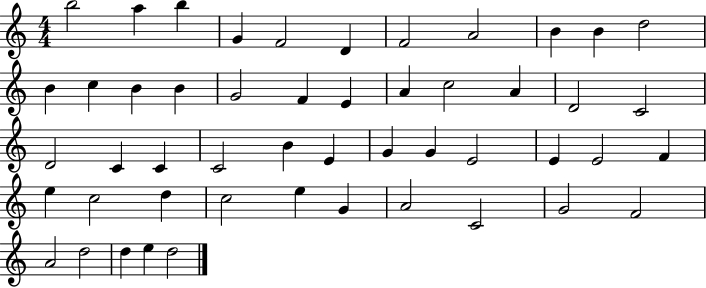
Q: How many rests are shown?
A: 0